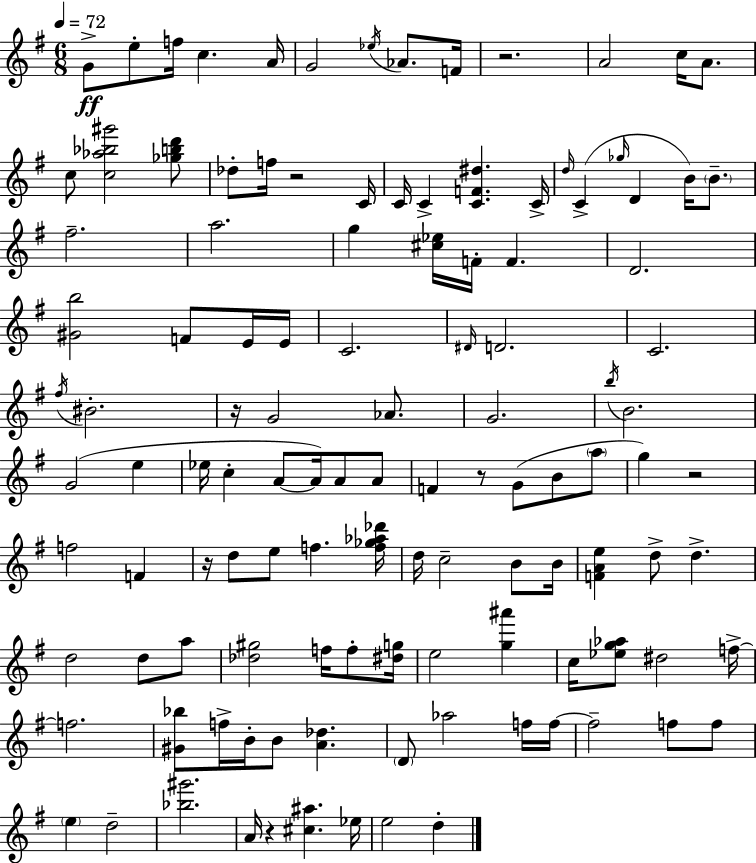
G4/e E5/e F5/s C5/q. A4/s G4/h {Eb5/s} Ab4/e. F4/s R/h. A4/h C5/s A4/e. C5/e [C5,Ab5,Bb5,G#6]/h [Gb5,B5,D6]/e Db5/e F5/s R/h C4/s C4/s C4/q [C4,F4,D#5]/q. C4/s {D5/s} C4/q {Gb5/s} D4/q B4/s B4/e. F#5/h. A5/h. G5/q [C#5,Eb5]/s F4/s F4/q. D4/h. [G#4,B5]/h F4/e E4/s E4/s C4/h. {D#4/s} D4/h. C4/h. {F#5/s} B#4/h. R/s G4/h Ab4/e. G4/h. {B5/s} B4/h. G4/h E5/q Eb5/s C5/q A4/e A4/s A4/e A4/e F4/q R/e G4/e B4/e A5/e G5/q R/h F5/h F4/q R/s D5/e E5/e F5/q. [F5,Gb5,Ab5,Db6]/s D5/s C5/h B4/e B4/s [F4,A4,E5]/q D5/e D5/q. D5/h D5/e A5/e [Db5,G#5]/h F5/s F5/e [D#5,G5]/s E5/h [G5,A#6]/q C5/s [Eb5,G5,Ab5]/e D#5/h F5/s F5/h. [G#4,Bb5]/e F5/s B4/s B4/e [A4,Db5]/q. D4/e Ab5/h F5/s F5/s F5/h F5/e F5/e E5/q D5/h [Bb5,G#6]/h. A4/s R/q [C#5,A#5]/q. Eb5/s E5/h D5/q